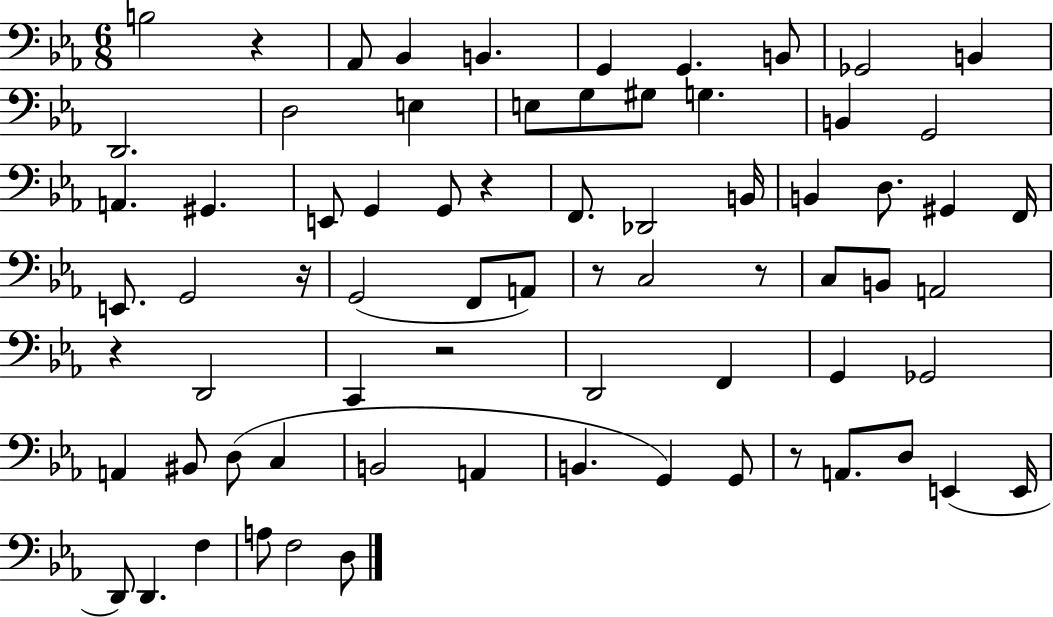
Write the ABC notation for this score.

X:1
T:
M:6/8
L:1/8
K:Eb clef=bass
=B,4 z2 | A,, B,,2 =B,,3 | G,,2 G,,3 =B,, | _G,,4 =B,,2 |
D,,6 | D,4 =E,2 | =E, G, ^G, =G,3 | =B,,2 G,,4 |
=A,,3 ^G,,3 | =E,, G,,2 G,, z2 | F,,3/2 _D,,4 =B,,/2 | =B,,2 D,3/2 ^G,,2 F,,/2 |
=E,,3/2 G,,4 z/2 | (G,,4 F,, =A,,) | z C,4 z | C, =B,, =A,,4 |
z2 D,,4 | C,,2 z4 | D,,4 F,,2 | G,,2 _G,,4 |
=A,,2 ^B,, (D, C,2 | =B,,4 =A,,2 | =B,,3 G,,2) G,, | z =A,,3/2 D, (=E,,2 =E,,/2 |
D,,) D,,3 F,2 | =A, F,4 D, |]